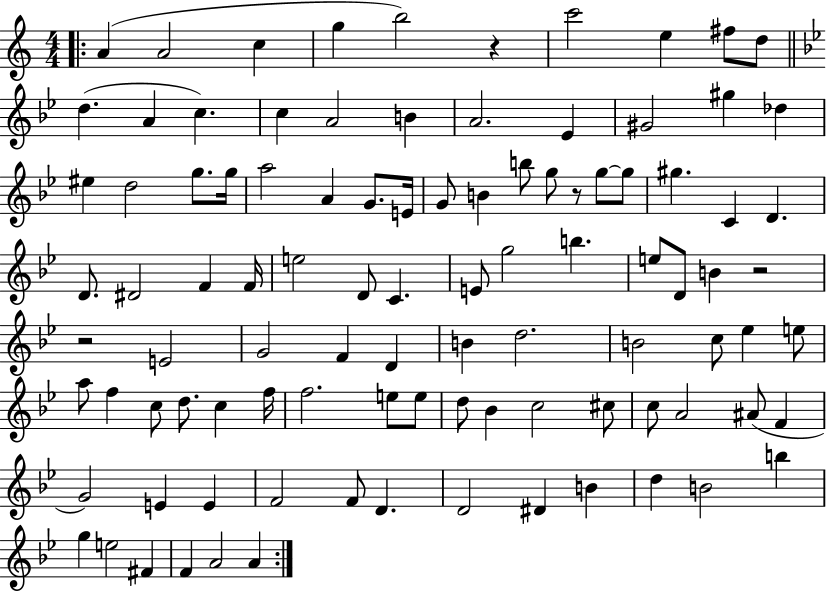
A4/q A4/h C5/q G5/q B5/h R/q C6/h E5/q F#5/e D5/e D5/q. A4/q C5/q. C5/q A4/h B4/q A4/h. Eb4/q G#4/h G#5/q Db5/q E#5/q D5/h G5/e. G5/s A5/h A4/q G4/e. E4/s G4/e B4/q B5/e G5/e R/e G5/e G5/e G#5/q. C4/q D4/q. D4/e. D#4/h F4/q F4/s E5/h D4/e C4/q. E4/e G5/h B5/q. E5/e D4/e B4/q R/h R/h E4/h G4/h F4/q D4/q B4/q D5/h. B4/h C5/e Eb5/q E5/e A5/e F5/q C5/e D5/e. C5/q F5/s F5/h. E5/e E5/e D5/e Bb4/q C5/h C#5/e C5/e A4/h A#4/e F4/q G4/h E4/q E4/q F4/h F4/e D4/q. D4/h D#4/q B4/q D5/q B4/h B5/q G5/q E5/h F#4/q F4/q A4/h A4/q